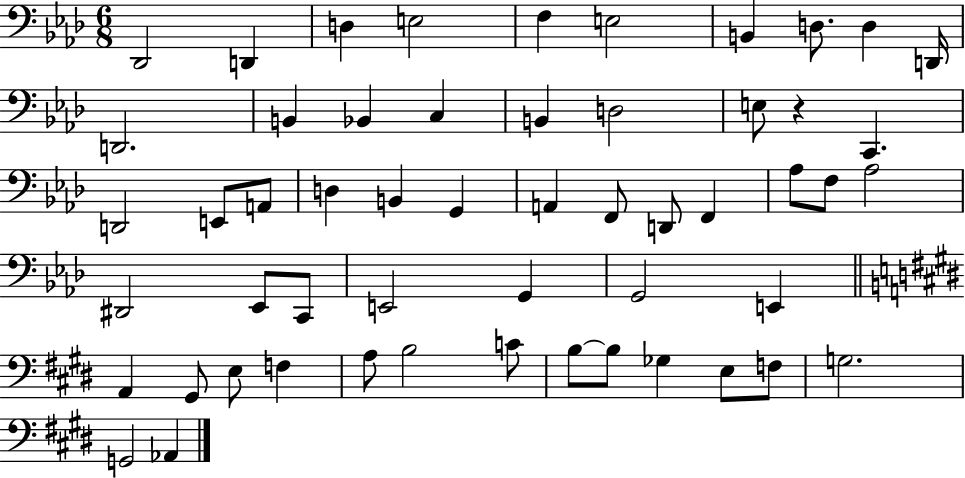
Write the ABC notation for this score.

X:1
T:
M:6/8
L:1/8
K:Ab clef=bass
D,,4 =D,,2 | =D,2 =E,4 | F,2 =E,4 | =B,,2 =D,3/2 =D,2 =D,,/2 |
=D,,6 | =B,,2 _B,,2 C,2 | =B,,2 =D,4 | =E, z2 C,,3 |
=D,,4 =E,, =A,, | =D,2 =B,,2 G,,2 | =A,,2 F,, =D,, F,,2 | A, F, A,4 |
^D,,4 E,, C,, | =E,,4 G,,2 | G,,4 =E,,2 ||
K:E clef=bass
A,,2 G,, E, =F,2 | A, B,4 =C | B,- B, _G,2 E, =F, | =G,6 |
=G,,4 _A,,2 |]